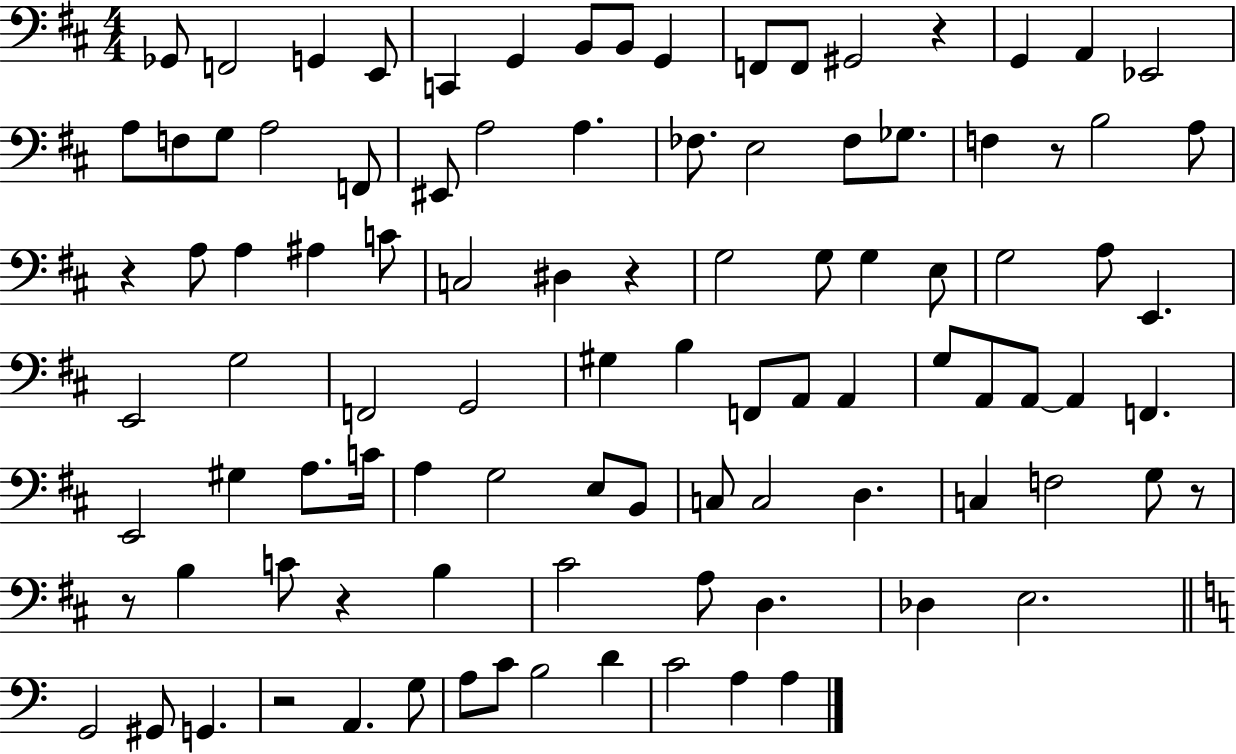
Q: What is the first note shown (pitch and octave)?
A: Gb2